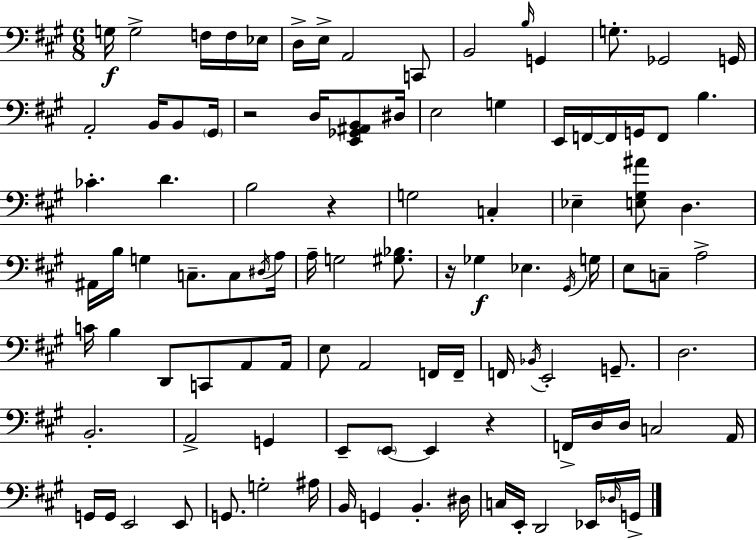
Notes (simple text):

G3/s G3/h F3/s F3/s Eb3/s D3/s E3/s A2/h C2/e B2/h {B3/s} G2/q G3/e. Gb2/h G2/s A2/h B2/s B2/e G#2/s R/h D3/s [E2,Gb2,A#2,B2]/e D#3/s E3/h G3/q E2/s F2/s F2/s G2/s F2/e B3/q. Cb4/q. D4/q. B3/h R/q G3/h C3/q Eb3/q [E3,G#3,A#4]/e D3/q. A#2/s B3/s G3/q C3/e. C3/e {D#3/s} A3/s A3/s G3/h [G#3,Bb3]/e. R/s Gb3/q Eb3/q. {G#2/s} G3/s E3/e C3/e A3/h C4/s B3/q D2/e C2/e A2/e A2/s E3/e A2/h F2/s F2/s F2/s {Bb2/s} E2/h G2/e. D3/h. B2/h. A2/h G2/q E2/e E2/e E2/q R/q F2/s D3/s D3/s C3/h A2/s G2/s G2/s E2/h E2/e G2/e. G3/h A#3/s B2/s G2/q B2/q. D#3/s C3/s E2/s D2/h Eb2/s {Db3/s} G2/s